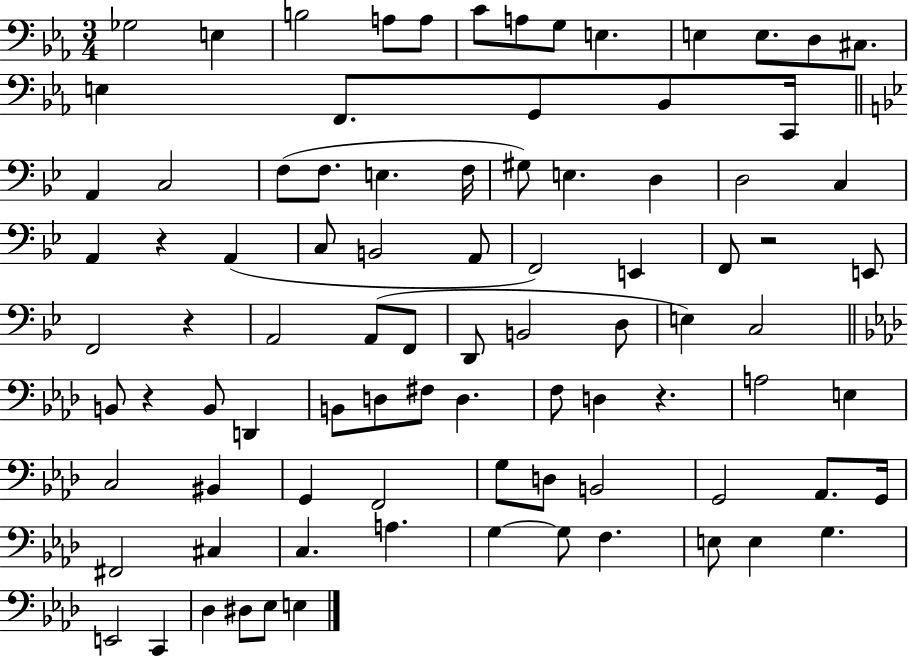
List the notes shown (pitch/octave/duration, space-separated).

Gb3/h E3/q B3/h A3/e A3/e C4/e A3/e G3/e E3/q. E3/q E3/e. D3/e C#3/e. E3/q F2/e. G2/e Bb2/e C2/s A2/q C3/h F3/e F3/e. E3/q. F3/s G#3/e E3/q. D3/q D3/h C3/q A2/q R/q A2/q C3/e B2/h A2/e F2/h E2/q F2/e R/h E2/e F2/h R/q A2/h A2/e F2/e D2/e B2/h D3/e E3/q C3/h B2/e R/q B2/e D2/q B2/e D3/e F#3/e D3/q. F3/e D3/q R/q. A3/h E3/q C3/h B#2/q G2/q F2/h G3/e D3/e B2/h G2/h Ab2/e. G2/s F#2/h C#3/q C3/q. A3/q. G3/q G3/e F3/q. E3/e E3/q G3/q. E2/h C2/q Db3/q D#3/e Eb3/e E3/q